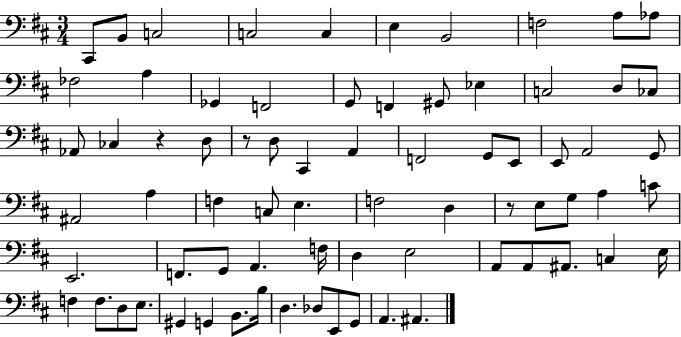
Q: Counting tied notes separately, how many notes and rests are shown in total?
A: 73